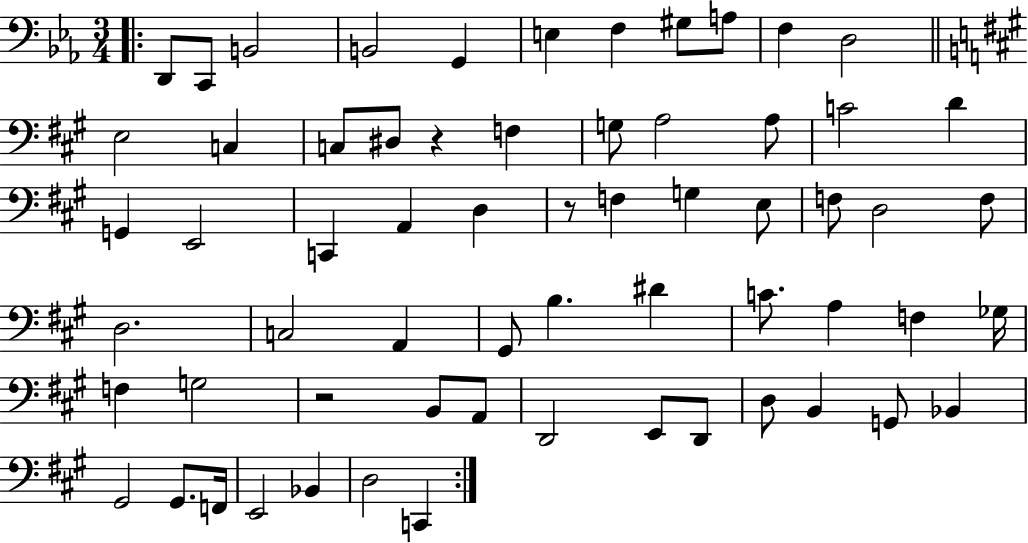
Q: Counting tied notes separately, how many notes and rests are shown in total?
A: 63